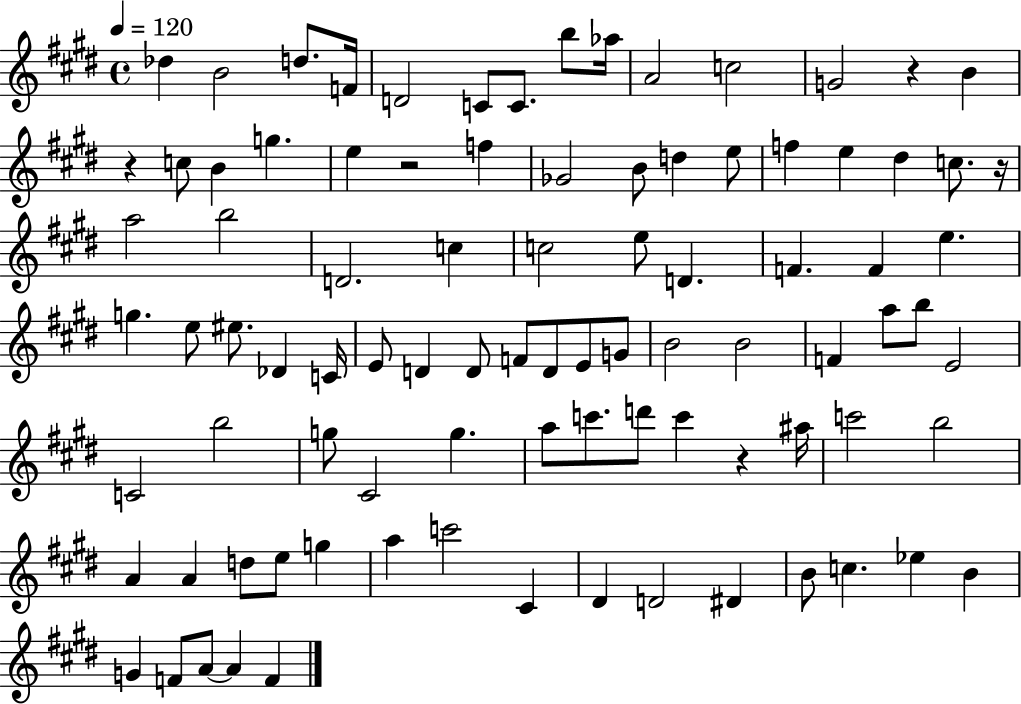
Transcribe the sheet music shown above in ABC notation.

X:1
T:
M:C
L:1/8
Q:1/4=120
K:E
_d2 B4 =d3/2 =F/2 | =D4 =C =C3/2 b _a/2 | A4 =c4 | =G4 z2 B2 |
z2 =c B2 =g3 | e2 z4 =f2 | _G4 B =d2 e | =f2 e2 d2 =c3/2 z/2 |
a4 b4 | =D6 =c2 | =c4 e =D3 | =F3 =F2 e3 |
=g3 e ^e3/2 _D2 =C/2 | E =D2 =D =F =D E =G | B4 B4 | =F2 a b E4 |
=C4 b4 | =g C4 =g3 | a =c'3/2 =d' =c'2 z2 ^a/2 | =c'4 b4 |
A2 A2 =d e =g2 | a2 =c'4 ^C2 | D2 =D4 ^D2 | B =c3 _e2 B2 |
=G2 =F A- A2 =F2 |]